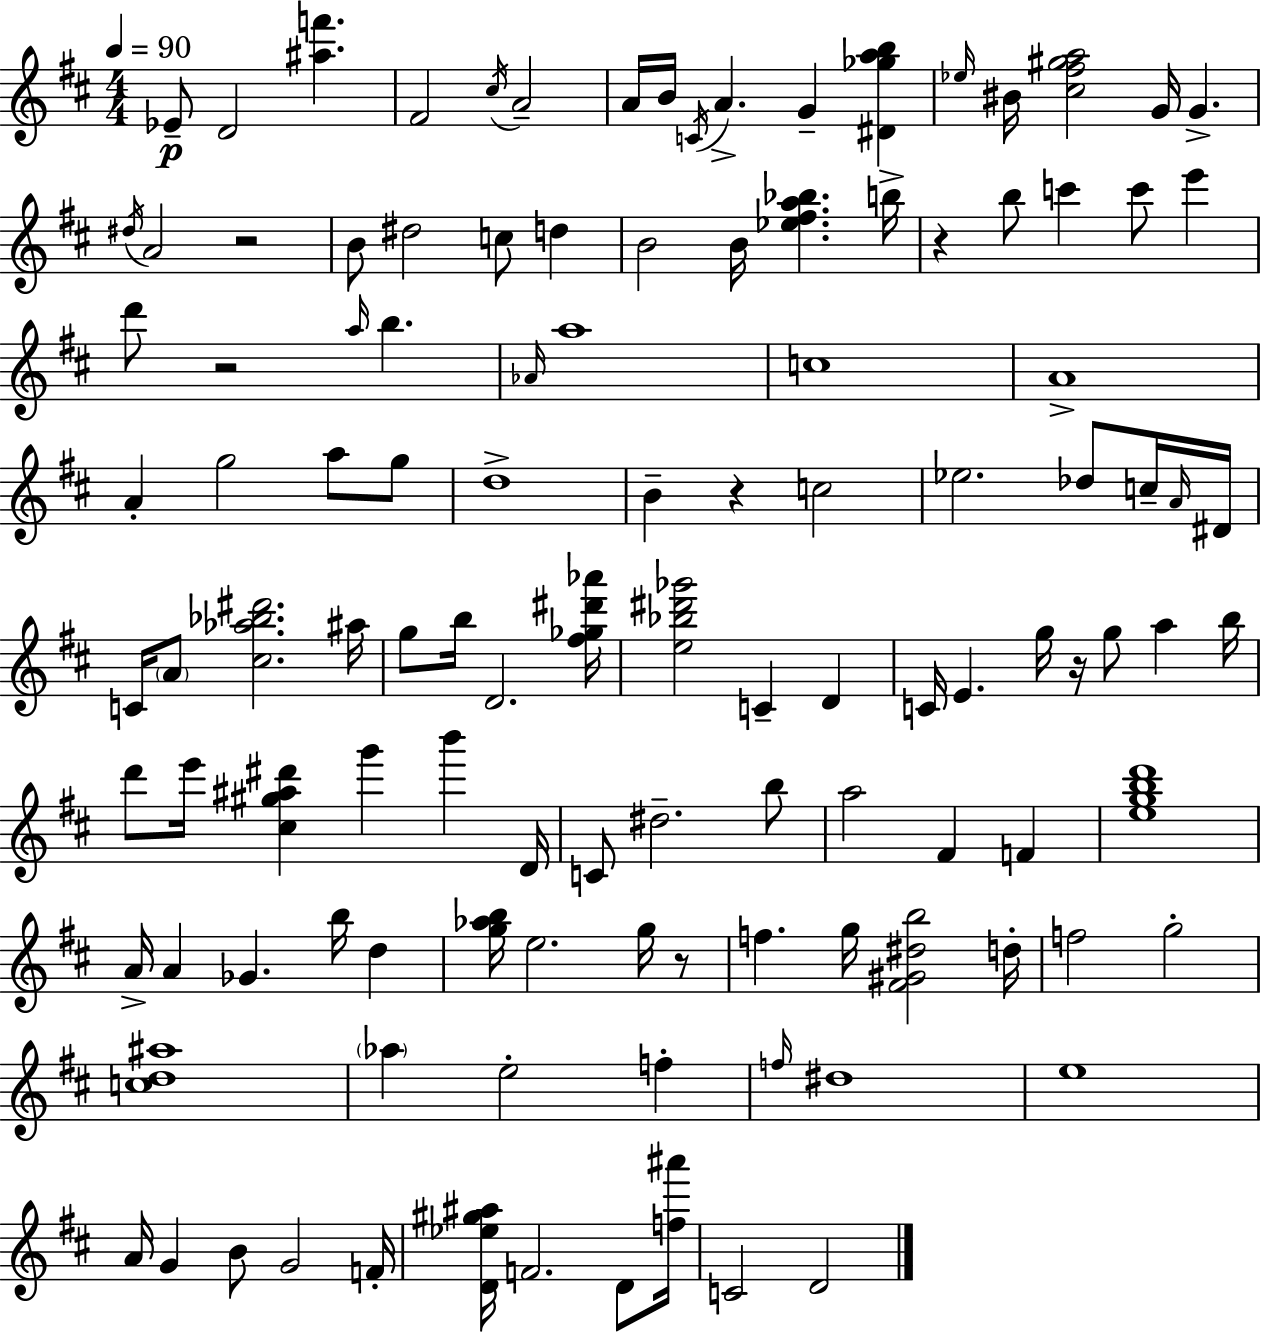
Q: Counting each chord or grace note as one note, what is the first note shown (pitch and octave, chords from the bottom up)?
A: Eb4